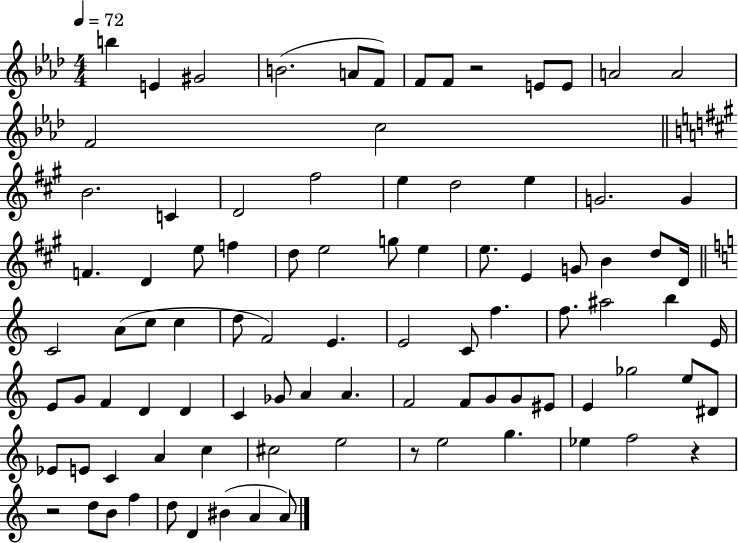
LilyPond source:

{
  \clef treble
  \numericTimeSignature
  \time 4/4
  \key aes \major
  \tempo 4 = 72
  b''4 e'4 gis'2 | b'2.( a'8 f'8) | f'8 f'8 r2 e'8 e'8 | a'2 a'2 | \break f'2 c''2 | \bar "||" \break \key a \major b'2. c'4 | d'2 fis''2 | e''4 d''2 e''4 | g'2. g'4 | \break f'4. d'4 e''8 f''4 | d''8 e''2 g''8 e''4 | e''8. e'4 g'8 b'4 d''8 d'16 | \bar "||" \break \key c \major c'2 a'8( c''8 c''4 | d''8 f'2) e'4. | e'2 c'8 f''4. | f''8. ais''2 b''4 e'16 | \break e'8 g'8 f'4 d'4 d'4 | c'4 ges'8 a'4 a'4. | f'2 f'8 g'8 g'8 eis'8 | e'4 ges''2 e''8 dis'8 | \break ees'8 e'8 c'4 a'4 c''4 | cis''2 e''2 | r8 e''2 g''4. | ees''4 f''2 r4 | \break r2 d''8 b'8 f''4 | d''8 d'4 bis'4( a'4 a'8) | \bar "|."
}